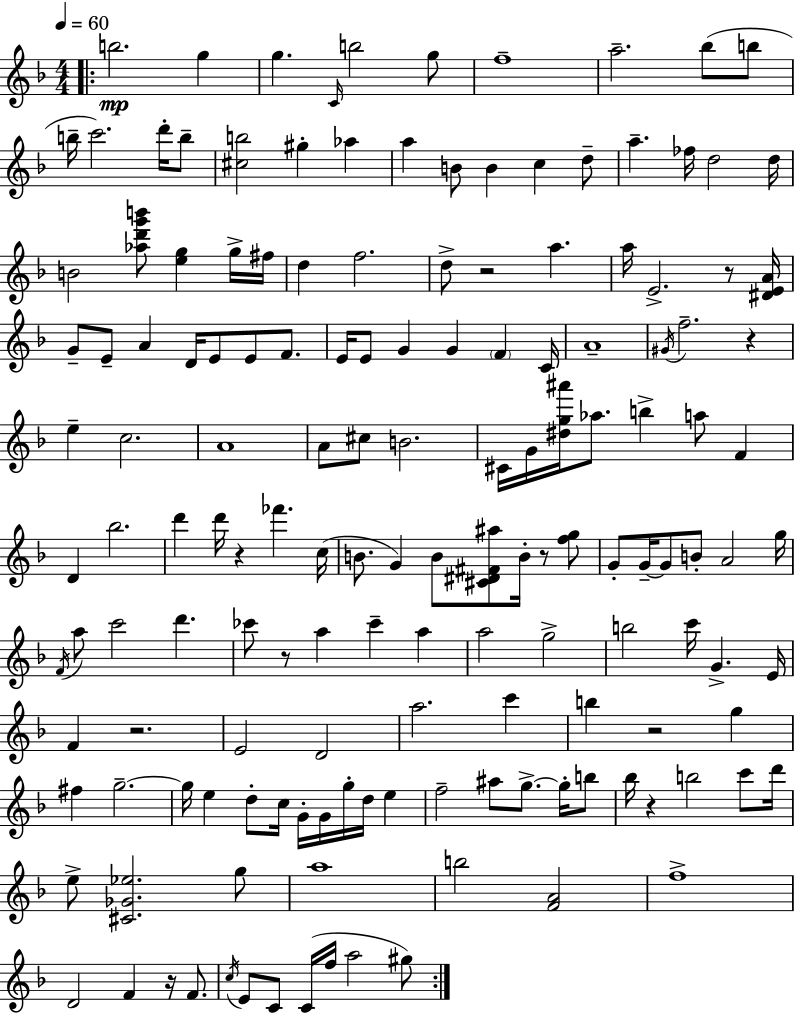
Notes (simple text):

B5/h. G5/q G5/q. {C4/s} B5/h G5/e F5/w A5/h. Bb5/e B5/e B5/s C6/h. D6/s B5/e [C#5,B5]/h G#5/q Ab5/q A5/q B4/e B4/q C5/q D5/e A5/q. Fb5/s D5/h D5/s B4/h [Ab5,D6,G6,B6]/e [E5,G5]/q G5/s F#5/s D5/q F5/h. D5/e R/h A5/q. A5/s E4/h. R/e [D#4,E4,A4]/s G4/e E4/e A4/q D4/s E4/e E4/e F4/e. E4/s E4/e G4/q G4/q F4/q C4/s A4/w {G#4/s} F5/h. R/q E5/q C5/h. A4/w A4/e C#5/e B4/h. C#4/s G4/s [D#5,G5,A#6]/s Ab5/e. B5/q A5/e F4/q D4/q Bb5/h. D6/q D6/s R/q Fb6/q. C5/s B4/e. G4/q B4/e [C#4,D#4,F#4,A#5]/e B4/s R/e [F5,G5]/e G4/e G4/s G4/e B4/e A4/h G5/s {F4/s} A5/e C6/h D6/q. Cb6/e R/e A5/q Cb6/q A5/q A5/h G5/h B5/h C6/s G4/q. E4/s F4/q R/h. E4/h D4/h A5/h. C6/q B5/q R/h G5/q F#5/q G5/h. G5/s E5/q D5/e C5/s G4/s G4/s G5/s D5/s E5/q F5/h A#5/e G5/e. G5/s B5/e Bb5/s R/q B5/h C6/e D6/s E5/e [C#4,Gb4,Eb5]/h. G5/e A5/w B5/h [F4,A4]/h F5/w D4/h F4/q R/s F4/e. {C5/s} E4/e C4/e C4/s F5/s A5/h G#5/e